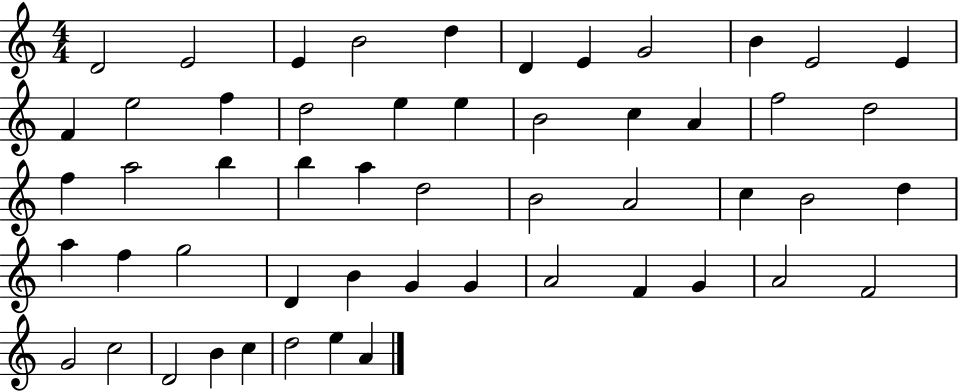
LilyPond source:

{
  \clef treble
  \numericTimeSignature
  \time 4/4
  \key c \major
  d'2 e'2 | e'4 b'2 d''4 | d'4 e'4 g'2 | b'4 e'2 e'4 | \break f'4 e''2 f''4 | d''2 e''4 e''4 | b'2 c''4 a'4 | f''2 d''2 | \break f''4 a''2 b''4 | b''4 a''4 d''2 | b'2 a'2 | c''4 b'2 d''4 | \break a''4 f''4 g''2 | d'4 b'4 g'4 g'4 | a'2 f'4 g'4 | a'2 f'2 | \break g'2 c''2 | d'2 b'4 c''4 | d''2 e''4 a'4 | \bar "|."
}